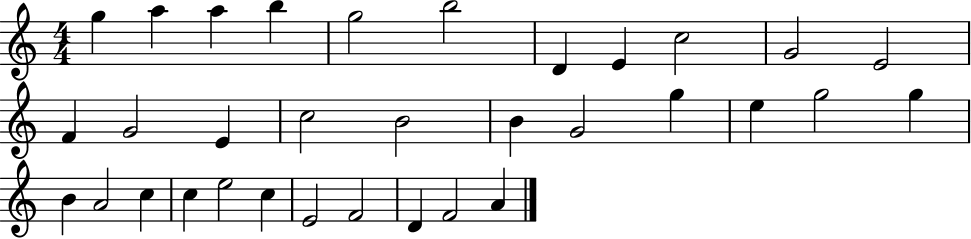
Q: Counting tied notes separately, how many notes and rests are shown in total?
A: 33